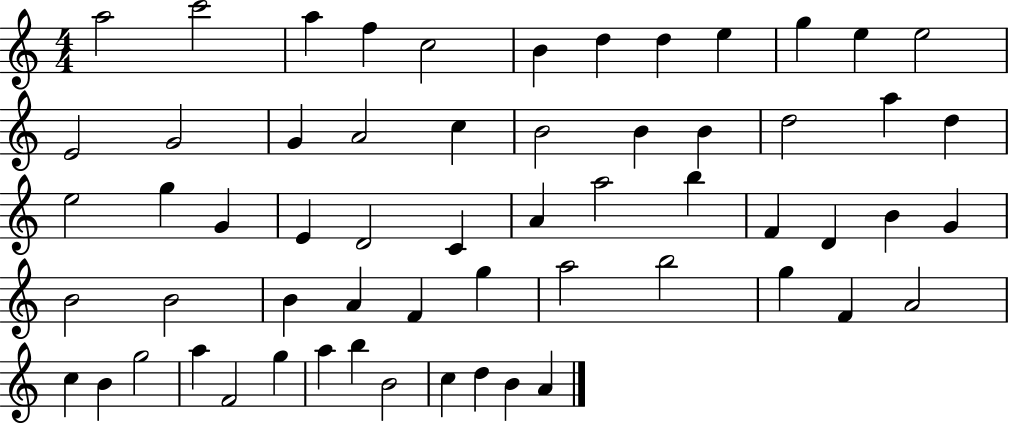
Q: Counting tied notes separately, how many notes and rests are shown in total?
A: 60